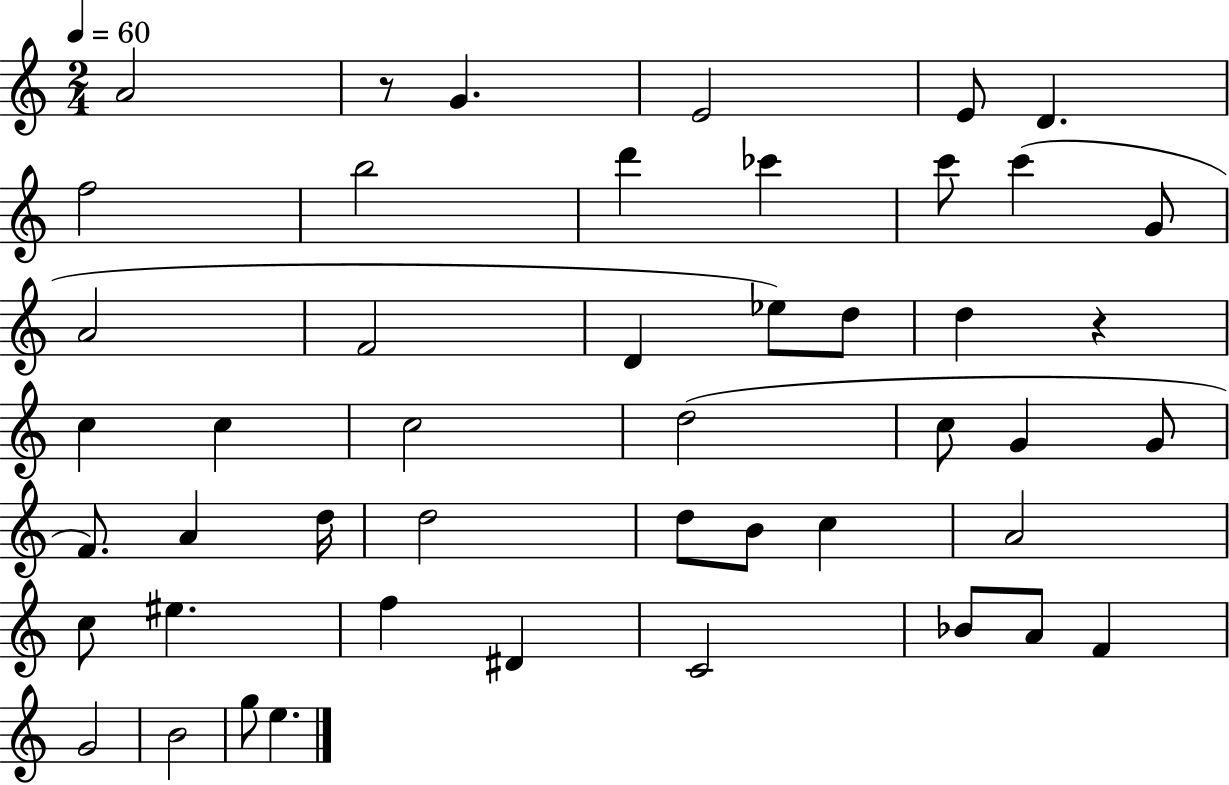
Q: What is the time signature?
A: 2/4